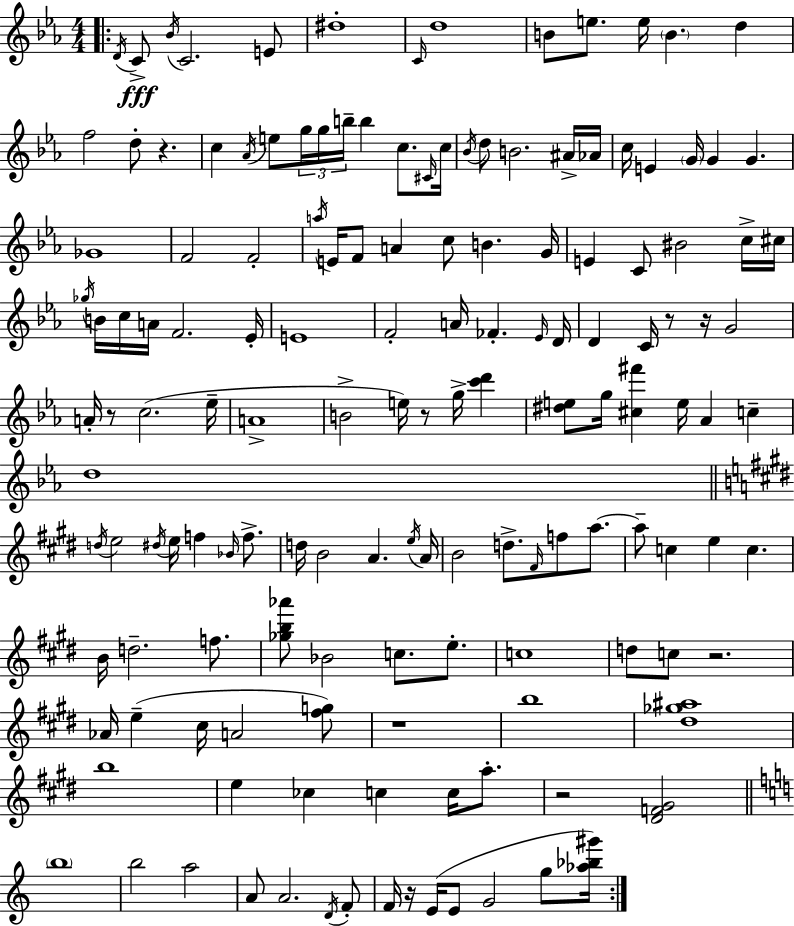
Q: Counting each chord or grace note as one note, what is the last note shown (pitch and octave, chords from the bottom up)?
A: [Ab5,Bb5,G#6]